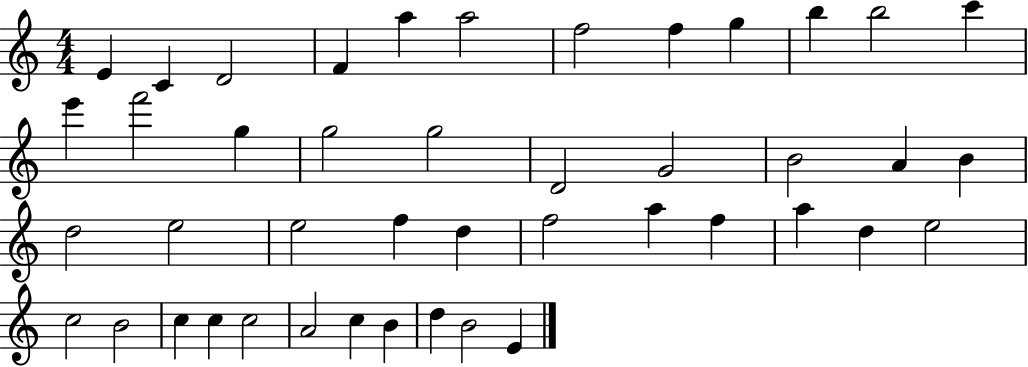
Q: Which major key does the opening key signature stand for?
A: C major